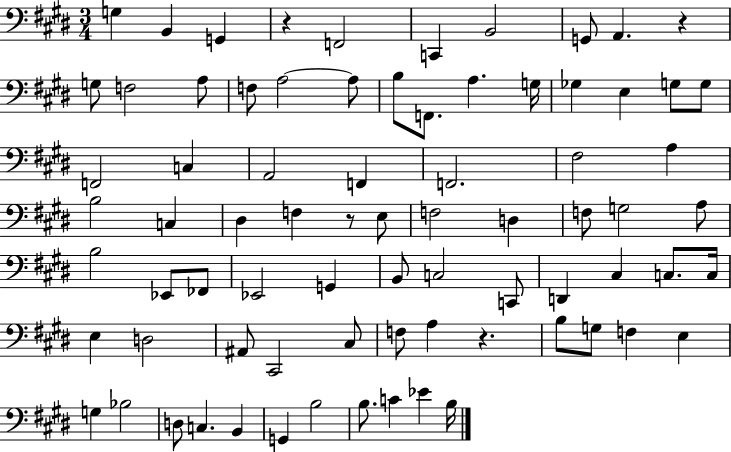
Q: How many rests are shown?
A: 4